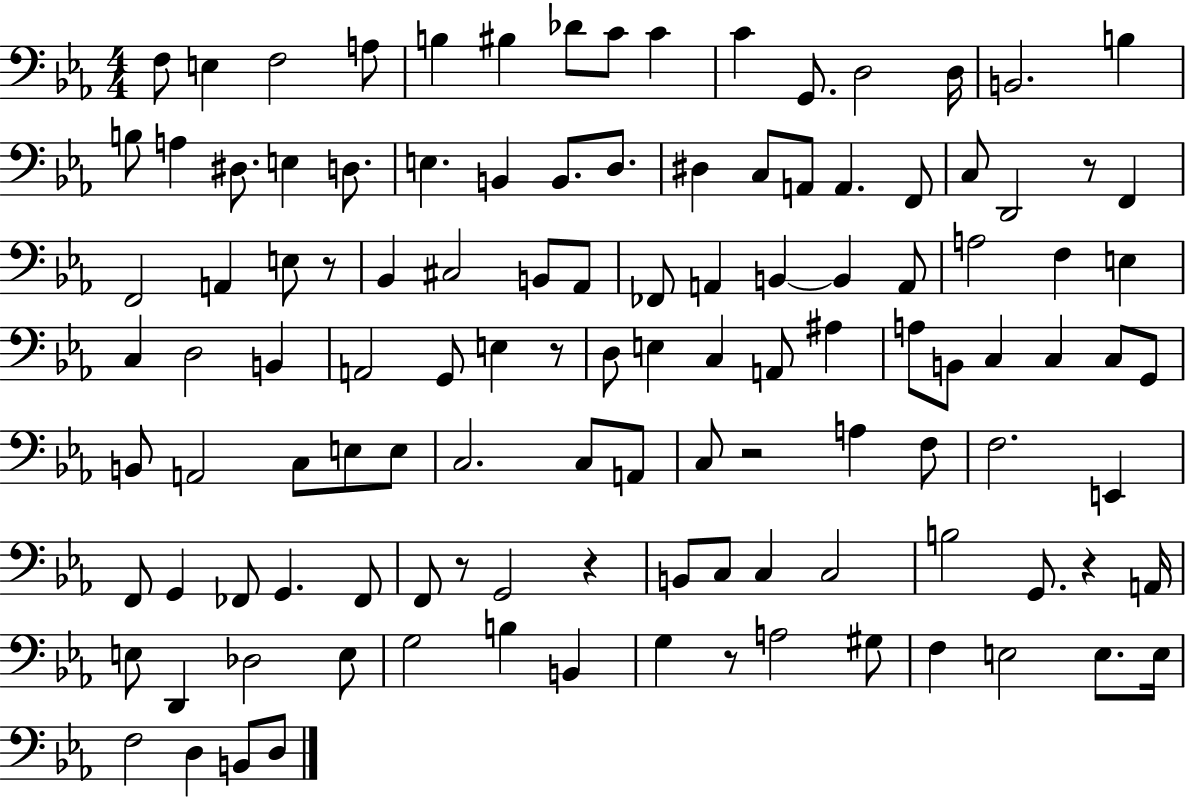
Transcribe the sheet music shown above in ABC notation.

X:1
T:
M:4/4
L:1/8
K:Eb clef=bass
F, =E,2 F,4 =A, | =B,2 ^B,2 _D C C2 | C2 G,,3/2 D,4 D,/2 | =B,,6 =B,2 |
=B, =A,2 ^D,3/2 =E,2 =D,3/2 | =E,3 =B,,2 =B,,3/2 D,3/2 | ^D,2 C, =A,, =A,,3 F,, | C, D,,4 z F,,2 |
F,,4 =A,,2 =E, z | B,,2 ^C,4 =B,, A,, | _F,, =A,,2 =B,,2- =B,,2 =A,, | =A,4 F,2 =E,2 |
C,2 D,4 =B,,2 | =A,,4 G,, =E,2 z | D, =E,2 C,2 =A,, ^A,2 | =A, =B,, C,2 C,2 C, G,, |
=B,, =A,,4 C, =E, =E, | C,6 C, =A,, | C, z4 =A,2 F, | F,6 =E,,2 |
F,, G,,2 _F,, G,,3 _F,, | F,, z G,,4 z2 | =B,, C, C,2 C,4 | =B,4 G,,3/2 z2 =A,,/2 |
=E, D,,2 _D,4 =E, | G,4 =B,2 =B,,2 | G,2 z =A,4 ^G, | F,2 =E,4 =E,3/2 =E,/2 |
F,4 D,2 =B,, D, |]